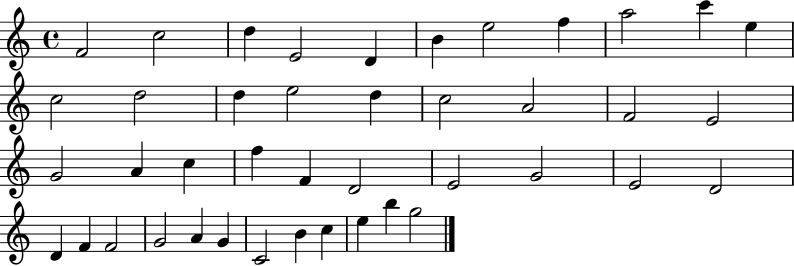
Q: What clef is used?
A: treble